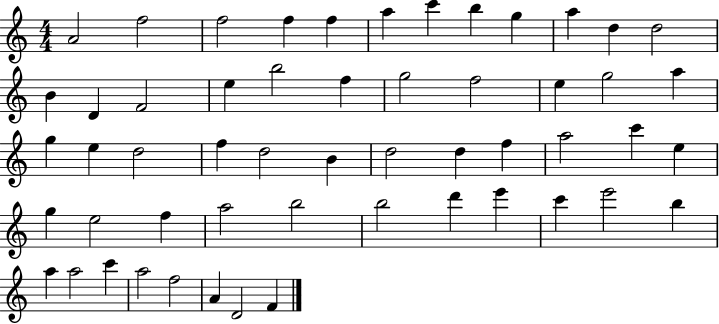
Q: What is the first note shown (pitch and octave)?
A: A4